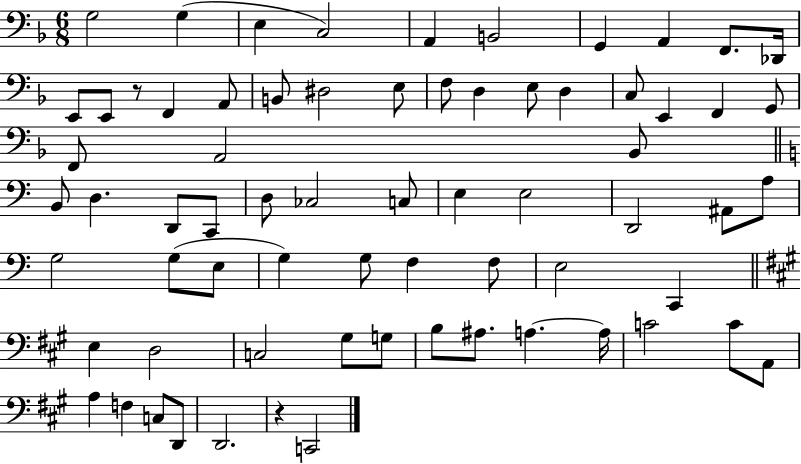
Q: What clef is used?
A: bass